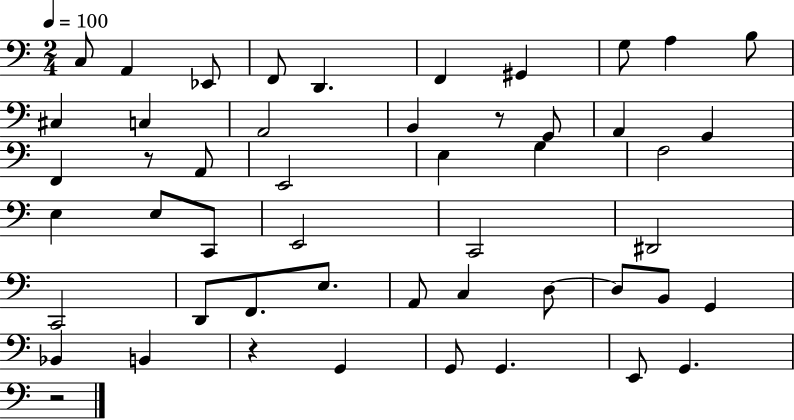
{
  \clef bass
  \numericTimeSignature
  \time 2/4
  \key c \major
  \tempo 4 = 100
  c8 a,4 ees,8 | f,8 d,4. | f,4 gis,4 | g8 a4 b8 | \break cis4 c4 | a,2 | b,4 r8 g,8 | a,4 g,4 | \break f,4 r8 a,8 | e,2 | e4 g4 | f2 | \break e4 e8 c,8 | e,2 | c,2 | dis,2 | \break c,2 | d,8 f,8. e8. | a,8 c4 d8~ | d8 b,8 g,4 | \break bes,4 b,4 | r4 g,4 | g,8 g,4. | e,8 g,4. | \break r2 | \bar "|."
}